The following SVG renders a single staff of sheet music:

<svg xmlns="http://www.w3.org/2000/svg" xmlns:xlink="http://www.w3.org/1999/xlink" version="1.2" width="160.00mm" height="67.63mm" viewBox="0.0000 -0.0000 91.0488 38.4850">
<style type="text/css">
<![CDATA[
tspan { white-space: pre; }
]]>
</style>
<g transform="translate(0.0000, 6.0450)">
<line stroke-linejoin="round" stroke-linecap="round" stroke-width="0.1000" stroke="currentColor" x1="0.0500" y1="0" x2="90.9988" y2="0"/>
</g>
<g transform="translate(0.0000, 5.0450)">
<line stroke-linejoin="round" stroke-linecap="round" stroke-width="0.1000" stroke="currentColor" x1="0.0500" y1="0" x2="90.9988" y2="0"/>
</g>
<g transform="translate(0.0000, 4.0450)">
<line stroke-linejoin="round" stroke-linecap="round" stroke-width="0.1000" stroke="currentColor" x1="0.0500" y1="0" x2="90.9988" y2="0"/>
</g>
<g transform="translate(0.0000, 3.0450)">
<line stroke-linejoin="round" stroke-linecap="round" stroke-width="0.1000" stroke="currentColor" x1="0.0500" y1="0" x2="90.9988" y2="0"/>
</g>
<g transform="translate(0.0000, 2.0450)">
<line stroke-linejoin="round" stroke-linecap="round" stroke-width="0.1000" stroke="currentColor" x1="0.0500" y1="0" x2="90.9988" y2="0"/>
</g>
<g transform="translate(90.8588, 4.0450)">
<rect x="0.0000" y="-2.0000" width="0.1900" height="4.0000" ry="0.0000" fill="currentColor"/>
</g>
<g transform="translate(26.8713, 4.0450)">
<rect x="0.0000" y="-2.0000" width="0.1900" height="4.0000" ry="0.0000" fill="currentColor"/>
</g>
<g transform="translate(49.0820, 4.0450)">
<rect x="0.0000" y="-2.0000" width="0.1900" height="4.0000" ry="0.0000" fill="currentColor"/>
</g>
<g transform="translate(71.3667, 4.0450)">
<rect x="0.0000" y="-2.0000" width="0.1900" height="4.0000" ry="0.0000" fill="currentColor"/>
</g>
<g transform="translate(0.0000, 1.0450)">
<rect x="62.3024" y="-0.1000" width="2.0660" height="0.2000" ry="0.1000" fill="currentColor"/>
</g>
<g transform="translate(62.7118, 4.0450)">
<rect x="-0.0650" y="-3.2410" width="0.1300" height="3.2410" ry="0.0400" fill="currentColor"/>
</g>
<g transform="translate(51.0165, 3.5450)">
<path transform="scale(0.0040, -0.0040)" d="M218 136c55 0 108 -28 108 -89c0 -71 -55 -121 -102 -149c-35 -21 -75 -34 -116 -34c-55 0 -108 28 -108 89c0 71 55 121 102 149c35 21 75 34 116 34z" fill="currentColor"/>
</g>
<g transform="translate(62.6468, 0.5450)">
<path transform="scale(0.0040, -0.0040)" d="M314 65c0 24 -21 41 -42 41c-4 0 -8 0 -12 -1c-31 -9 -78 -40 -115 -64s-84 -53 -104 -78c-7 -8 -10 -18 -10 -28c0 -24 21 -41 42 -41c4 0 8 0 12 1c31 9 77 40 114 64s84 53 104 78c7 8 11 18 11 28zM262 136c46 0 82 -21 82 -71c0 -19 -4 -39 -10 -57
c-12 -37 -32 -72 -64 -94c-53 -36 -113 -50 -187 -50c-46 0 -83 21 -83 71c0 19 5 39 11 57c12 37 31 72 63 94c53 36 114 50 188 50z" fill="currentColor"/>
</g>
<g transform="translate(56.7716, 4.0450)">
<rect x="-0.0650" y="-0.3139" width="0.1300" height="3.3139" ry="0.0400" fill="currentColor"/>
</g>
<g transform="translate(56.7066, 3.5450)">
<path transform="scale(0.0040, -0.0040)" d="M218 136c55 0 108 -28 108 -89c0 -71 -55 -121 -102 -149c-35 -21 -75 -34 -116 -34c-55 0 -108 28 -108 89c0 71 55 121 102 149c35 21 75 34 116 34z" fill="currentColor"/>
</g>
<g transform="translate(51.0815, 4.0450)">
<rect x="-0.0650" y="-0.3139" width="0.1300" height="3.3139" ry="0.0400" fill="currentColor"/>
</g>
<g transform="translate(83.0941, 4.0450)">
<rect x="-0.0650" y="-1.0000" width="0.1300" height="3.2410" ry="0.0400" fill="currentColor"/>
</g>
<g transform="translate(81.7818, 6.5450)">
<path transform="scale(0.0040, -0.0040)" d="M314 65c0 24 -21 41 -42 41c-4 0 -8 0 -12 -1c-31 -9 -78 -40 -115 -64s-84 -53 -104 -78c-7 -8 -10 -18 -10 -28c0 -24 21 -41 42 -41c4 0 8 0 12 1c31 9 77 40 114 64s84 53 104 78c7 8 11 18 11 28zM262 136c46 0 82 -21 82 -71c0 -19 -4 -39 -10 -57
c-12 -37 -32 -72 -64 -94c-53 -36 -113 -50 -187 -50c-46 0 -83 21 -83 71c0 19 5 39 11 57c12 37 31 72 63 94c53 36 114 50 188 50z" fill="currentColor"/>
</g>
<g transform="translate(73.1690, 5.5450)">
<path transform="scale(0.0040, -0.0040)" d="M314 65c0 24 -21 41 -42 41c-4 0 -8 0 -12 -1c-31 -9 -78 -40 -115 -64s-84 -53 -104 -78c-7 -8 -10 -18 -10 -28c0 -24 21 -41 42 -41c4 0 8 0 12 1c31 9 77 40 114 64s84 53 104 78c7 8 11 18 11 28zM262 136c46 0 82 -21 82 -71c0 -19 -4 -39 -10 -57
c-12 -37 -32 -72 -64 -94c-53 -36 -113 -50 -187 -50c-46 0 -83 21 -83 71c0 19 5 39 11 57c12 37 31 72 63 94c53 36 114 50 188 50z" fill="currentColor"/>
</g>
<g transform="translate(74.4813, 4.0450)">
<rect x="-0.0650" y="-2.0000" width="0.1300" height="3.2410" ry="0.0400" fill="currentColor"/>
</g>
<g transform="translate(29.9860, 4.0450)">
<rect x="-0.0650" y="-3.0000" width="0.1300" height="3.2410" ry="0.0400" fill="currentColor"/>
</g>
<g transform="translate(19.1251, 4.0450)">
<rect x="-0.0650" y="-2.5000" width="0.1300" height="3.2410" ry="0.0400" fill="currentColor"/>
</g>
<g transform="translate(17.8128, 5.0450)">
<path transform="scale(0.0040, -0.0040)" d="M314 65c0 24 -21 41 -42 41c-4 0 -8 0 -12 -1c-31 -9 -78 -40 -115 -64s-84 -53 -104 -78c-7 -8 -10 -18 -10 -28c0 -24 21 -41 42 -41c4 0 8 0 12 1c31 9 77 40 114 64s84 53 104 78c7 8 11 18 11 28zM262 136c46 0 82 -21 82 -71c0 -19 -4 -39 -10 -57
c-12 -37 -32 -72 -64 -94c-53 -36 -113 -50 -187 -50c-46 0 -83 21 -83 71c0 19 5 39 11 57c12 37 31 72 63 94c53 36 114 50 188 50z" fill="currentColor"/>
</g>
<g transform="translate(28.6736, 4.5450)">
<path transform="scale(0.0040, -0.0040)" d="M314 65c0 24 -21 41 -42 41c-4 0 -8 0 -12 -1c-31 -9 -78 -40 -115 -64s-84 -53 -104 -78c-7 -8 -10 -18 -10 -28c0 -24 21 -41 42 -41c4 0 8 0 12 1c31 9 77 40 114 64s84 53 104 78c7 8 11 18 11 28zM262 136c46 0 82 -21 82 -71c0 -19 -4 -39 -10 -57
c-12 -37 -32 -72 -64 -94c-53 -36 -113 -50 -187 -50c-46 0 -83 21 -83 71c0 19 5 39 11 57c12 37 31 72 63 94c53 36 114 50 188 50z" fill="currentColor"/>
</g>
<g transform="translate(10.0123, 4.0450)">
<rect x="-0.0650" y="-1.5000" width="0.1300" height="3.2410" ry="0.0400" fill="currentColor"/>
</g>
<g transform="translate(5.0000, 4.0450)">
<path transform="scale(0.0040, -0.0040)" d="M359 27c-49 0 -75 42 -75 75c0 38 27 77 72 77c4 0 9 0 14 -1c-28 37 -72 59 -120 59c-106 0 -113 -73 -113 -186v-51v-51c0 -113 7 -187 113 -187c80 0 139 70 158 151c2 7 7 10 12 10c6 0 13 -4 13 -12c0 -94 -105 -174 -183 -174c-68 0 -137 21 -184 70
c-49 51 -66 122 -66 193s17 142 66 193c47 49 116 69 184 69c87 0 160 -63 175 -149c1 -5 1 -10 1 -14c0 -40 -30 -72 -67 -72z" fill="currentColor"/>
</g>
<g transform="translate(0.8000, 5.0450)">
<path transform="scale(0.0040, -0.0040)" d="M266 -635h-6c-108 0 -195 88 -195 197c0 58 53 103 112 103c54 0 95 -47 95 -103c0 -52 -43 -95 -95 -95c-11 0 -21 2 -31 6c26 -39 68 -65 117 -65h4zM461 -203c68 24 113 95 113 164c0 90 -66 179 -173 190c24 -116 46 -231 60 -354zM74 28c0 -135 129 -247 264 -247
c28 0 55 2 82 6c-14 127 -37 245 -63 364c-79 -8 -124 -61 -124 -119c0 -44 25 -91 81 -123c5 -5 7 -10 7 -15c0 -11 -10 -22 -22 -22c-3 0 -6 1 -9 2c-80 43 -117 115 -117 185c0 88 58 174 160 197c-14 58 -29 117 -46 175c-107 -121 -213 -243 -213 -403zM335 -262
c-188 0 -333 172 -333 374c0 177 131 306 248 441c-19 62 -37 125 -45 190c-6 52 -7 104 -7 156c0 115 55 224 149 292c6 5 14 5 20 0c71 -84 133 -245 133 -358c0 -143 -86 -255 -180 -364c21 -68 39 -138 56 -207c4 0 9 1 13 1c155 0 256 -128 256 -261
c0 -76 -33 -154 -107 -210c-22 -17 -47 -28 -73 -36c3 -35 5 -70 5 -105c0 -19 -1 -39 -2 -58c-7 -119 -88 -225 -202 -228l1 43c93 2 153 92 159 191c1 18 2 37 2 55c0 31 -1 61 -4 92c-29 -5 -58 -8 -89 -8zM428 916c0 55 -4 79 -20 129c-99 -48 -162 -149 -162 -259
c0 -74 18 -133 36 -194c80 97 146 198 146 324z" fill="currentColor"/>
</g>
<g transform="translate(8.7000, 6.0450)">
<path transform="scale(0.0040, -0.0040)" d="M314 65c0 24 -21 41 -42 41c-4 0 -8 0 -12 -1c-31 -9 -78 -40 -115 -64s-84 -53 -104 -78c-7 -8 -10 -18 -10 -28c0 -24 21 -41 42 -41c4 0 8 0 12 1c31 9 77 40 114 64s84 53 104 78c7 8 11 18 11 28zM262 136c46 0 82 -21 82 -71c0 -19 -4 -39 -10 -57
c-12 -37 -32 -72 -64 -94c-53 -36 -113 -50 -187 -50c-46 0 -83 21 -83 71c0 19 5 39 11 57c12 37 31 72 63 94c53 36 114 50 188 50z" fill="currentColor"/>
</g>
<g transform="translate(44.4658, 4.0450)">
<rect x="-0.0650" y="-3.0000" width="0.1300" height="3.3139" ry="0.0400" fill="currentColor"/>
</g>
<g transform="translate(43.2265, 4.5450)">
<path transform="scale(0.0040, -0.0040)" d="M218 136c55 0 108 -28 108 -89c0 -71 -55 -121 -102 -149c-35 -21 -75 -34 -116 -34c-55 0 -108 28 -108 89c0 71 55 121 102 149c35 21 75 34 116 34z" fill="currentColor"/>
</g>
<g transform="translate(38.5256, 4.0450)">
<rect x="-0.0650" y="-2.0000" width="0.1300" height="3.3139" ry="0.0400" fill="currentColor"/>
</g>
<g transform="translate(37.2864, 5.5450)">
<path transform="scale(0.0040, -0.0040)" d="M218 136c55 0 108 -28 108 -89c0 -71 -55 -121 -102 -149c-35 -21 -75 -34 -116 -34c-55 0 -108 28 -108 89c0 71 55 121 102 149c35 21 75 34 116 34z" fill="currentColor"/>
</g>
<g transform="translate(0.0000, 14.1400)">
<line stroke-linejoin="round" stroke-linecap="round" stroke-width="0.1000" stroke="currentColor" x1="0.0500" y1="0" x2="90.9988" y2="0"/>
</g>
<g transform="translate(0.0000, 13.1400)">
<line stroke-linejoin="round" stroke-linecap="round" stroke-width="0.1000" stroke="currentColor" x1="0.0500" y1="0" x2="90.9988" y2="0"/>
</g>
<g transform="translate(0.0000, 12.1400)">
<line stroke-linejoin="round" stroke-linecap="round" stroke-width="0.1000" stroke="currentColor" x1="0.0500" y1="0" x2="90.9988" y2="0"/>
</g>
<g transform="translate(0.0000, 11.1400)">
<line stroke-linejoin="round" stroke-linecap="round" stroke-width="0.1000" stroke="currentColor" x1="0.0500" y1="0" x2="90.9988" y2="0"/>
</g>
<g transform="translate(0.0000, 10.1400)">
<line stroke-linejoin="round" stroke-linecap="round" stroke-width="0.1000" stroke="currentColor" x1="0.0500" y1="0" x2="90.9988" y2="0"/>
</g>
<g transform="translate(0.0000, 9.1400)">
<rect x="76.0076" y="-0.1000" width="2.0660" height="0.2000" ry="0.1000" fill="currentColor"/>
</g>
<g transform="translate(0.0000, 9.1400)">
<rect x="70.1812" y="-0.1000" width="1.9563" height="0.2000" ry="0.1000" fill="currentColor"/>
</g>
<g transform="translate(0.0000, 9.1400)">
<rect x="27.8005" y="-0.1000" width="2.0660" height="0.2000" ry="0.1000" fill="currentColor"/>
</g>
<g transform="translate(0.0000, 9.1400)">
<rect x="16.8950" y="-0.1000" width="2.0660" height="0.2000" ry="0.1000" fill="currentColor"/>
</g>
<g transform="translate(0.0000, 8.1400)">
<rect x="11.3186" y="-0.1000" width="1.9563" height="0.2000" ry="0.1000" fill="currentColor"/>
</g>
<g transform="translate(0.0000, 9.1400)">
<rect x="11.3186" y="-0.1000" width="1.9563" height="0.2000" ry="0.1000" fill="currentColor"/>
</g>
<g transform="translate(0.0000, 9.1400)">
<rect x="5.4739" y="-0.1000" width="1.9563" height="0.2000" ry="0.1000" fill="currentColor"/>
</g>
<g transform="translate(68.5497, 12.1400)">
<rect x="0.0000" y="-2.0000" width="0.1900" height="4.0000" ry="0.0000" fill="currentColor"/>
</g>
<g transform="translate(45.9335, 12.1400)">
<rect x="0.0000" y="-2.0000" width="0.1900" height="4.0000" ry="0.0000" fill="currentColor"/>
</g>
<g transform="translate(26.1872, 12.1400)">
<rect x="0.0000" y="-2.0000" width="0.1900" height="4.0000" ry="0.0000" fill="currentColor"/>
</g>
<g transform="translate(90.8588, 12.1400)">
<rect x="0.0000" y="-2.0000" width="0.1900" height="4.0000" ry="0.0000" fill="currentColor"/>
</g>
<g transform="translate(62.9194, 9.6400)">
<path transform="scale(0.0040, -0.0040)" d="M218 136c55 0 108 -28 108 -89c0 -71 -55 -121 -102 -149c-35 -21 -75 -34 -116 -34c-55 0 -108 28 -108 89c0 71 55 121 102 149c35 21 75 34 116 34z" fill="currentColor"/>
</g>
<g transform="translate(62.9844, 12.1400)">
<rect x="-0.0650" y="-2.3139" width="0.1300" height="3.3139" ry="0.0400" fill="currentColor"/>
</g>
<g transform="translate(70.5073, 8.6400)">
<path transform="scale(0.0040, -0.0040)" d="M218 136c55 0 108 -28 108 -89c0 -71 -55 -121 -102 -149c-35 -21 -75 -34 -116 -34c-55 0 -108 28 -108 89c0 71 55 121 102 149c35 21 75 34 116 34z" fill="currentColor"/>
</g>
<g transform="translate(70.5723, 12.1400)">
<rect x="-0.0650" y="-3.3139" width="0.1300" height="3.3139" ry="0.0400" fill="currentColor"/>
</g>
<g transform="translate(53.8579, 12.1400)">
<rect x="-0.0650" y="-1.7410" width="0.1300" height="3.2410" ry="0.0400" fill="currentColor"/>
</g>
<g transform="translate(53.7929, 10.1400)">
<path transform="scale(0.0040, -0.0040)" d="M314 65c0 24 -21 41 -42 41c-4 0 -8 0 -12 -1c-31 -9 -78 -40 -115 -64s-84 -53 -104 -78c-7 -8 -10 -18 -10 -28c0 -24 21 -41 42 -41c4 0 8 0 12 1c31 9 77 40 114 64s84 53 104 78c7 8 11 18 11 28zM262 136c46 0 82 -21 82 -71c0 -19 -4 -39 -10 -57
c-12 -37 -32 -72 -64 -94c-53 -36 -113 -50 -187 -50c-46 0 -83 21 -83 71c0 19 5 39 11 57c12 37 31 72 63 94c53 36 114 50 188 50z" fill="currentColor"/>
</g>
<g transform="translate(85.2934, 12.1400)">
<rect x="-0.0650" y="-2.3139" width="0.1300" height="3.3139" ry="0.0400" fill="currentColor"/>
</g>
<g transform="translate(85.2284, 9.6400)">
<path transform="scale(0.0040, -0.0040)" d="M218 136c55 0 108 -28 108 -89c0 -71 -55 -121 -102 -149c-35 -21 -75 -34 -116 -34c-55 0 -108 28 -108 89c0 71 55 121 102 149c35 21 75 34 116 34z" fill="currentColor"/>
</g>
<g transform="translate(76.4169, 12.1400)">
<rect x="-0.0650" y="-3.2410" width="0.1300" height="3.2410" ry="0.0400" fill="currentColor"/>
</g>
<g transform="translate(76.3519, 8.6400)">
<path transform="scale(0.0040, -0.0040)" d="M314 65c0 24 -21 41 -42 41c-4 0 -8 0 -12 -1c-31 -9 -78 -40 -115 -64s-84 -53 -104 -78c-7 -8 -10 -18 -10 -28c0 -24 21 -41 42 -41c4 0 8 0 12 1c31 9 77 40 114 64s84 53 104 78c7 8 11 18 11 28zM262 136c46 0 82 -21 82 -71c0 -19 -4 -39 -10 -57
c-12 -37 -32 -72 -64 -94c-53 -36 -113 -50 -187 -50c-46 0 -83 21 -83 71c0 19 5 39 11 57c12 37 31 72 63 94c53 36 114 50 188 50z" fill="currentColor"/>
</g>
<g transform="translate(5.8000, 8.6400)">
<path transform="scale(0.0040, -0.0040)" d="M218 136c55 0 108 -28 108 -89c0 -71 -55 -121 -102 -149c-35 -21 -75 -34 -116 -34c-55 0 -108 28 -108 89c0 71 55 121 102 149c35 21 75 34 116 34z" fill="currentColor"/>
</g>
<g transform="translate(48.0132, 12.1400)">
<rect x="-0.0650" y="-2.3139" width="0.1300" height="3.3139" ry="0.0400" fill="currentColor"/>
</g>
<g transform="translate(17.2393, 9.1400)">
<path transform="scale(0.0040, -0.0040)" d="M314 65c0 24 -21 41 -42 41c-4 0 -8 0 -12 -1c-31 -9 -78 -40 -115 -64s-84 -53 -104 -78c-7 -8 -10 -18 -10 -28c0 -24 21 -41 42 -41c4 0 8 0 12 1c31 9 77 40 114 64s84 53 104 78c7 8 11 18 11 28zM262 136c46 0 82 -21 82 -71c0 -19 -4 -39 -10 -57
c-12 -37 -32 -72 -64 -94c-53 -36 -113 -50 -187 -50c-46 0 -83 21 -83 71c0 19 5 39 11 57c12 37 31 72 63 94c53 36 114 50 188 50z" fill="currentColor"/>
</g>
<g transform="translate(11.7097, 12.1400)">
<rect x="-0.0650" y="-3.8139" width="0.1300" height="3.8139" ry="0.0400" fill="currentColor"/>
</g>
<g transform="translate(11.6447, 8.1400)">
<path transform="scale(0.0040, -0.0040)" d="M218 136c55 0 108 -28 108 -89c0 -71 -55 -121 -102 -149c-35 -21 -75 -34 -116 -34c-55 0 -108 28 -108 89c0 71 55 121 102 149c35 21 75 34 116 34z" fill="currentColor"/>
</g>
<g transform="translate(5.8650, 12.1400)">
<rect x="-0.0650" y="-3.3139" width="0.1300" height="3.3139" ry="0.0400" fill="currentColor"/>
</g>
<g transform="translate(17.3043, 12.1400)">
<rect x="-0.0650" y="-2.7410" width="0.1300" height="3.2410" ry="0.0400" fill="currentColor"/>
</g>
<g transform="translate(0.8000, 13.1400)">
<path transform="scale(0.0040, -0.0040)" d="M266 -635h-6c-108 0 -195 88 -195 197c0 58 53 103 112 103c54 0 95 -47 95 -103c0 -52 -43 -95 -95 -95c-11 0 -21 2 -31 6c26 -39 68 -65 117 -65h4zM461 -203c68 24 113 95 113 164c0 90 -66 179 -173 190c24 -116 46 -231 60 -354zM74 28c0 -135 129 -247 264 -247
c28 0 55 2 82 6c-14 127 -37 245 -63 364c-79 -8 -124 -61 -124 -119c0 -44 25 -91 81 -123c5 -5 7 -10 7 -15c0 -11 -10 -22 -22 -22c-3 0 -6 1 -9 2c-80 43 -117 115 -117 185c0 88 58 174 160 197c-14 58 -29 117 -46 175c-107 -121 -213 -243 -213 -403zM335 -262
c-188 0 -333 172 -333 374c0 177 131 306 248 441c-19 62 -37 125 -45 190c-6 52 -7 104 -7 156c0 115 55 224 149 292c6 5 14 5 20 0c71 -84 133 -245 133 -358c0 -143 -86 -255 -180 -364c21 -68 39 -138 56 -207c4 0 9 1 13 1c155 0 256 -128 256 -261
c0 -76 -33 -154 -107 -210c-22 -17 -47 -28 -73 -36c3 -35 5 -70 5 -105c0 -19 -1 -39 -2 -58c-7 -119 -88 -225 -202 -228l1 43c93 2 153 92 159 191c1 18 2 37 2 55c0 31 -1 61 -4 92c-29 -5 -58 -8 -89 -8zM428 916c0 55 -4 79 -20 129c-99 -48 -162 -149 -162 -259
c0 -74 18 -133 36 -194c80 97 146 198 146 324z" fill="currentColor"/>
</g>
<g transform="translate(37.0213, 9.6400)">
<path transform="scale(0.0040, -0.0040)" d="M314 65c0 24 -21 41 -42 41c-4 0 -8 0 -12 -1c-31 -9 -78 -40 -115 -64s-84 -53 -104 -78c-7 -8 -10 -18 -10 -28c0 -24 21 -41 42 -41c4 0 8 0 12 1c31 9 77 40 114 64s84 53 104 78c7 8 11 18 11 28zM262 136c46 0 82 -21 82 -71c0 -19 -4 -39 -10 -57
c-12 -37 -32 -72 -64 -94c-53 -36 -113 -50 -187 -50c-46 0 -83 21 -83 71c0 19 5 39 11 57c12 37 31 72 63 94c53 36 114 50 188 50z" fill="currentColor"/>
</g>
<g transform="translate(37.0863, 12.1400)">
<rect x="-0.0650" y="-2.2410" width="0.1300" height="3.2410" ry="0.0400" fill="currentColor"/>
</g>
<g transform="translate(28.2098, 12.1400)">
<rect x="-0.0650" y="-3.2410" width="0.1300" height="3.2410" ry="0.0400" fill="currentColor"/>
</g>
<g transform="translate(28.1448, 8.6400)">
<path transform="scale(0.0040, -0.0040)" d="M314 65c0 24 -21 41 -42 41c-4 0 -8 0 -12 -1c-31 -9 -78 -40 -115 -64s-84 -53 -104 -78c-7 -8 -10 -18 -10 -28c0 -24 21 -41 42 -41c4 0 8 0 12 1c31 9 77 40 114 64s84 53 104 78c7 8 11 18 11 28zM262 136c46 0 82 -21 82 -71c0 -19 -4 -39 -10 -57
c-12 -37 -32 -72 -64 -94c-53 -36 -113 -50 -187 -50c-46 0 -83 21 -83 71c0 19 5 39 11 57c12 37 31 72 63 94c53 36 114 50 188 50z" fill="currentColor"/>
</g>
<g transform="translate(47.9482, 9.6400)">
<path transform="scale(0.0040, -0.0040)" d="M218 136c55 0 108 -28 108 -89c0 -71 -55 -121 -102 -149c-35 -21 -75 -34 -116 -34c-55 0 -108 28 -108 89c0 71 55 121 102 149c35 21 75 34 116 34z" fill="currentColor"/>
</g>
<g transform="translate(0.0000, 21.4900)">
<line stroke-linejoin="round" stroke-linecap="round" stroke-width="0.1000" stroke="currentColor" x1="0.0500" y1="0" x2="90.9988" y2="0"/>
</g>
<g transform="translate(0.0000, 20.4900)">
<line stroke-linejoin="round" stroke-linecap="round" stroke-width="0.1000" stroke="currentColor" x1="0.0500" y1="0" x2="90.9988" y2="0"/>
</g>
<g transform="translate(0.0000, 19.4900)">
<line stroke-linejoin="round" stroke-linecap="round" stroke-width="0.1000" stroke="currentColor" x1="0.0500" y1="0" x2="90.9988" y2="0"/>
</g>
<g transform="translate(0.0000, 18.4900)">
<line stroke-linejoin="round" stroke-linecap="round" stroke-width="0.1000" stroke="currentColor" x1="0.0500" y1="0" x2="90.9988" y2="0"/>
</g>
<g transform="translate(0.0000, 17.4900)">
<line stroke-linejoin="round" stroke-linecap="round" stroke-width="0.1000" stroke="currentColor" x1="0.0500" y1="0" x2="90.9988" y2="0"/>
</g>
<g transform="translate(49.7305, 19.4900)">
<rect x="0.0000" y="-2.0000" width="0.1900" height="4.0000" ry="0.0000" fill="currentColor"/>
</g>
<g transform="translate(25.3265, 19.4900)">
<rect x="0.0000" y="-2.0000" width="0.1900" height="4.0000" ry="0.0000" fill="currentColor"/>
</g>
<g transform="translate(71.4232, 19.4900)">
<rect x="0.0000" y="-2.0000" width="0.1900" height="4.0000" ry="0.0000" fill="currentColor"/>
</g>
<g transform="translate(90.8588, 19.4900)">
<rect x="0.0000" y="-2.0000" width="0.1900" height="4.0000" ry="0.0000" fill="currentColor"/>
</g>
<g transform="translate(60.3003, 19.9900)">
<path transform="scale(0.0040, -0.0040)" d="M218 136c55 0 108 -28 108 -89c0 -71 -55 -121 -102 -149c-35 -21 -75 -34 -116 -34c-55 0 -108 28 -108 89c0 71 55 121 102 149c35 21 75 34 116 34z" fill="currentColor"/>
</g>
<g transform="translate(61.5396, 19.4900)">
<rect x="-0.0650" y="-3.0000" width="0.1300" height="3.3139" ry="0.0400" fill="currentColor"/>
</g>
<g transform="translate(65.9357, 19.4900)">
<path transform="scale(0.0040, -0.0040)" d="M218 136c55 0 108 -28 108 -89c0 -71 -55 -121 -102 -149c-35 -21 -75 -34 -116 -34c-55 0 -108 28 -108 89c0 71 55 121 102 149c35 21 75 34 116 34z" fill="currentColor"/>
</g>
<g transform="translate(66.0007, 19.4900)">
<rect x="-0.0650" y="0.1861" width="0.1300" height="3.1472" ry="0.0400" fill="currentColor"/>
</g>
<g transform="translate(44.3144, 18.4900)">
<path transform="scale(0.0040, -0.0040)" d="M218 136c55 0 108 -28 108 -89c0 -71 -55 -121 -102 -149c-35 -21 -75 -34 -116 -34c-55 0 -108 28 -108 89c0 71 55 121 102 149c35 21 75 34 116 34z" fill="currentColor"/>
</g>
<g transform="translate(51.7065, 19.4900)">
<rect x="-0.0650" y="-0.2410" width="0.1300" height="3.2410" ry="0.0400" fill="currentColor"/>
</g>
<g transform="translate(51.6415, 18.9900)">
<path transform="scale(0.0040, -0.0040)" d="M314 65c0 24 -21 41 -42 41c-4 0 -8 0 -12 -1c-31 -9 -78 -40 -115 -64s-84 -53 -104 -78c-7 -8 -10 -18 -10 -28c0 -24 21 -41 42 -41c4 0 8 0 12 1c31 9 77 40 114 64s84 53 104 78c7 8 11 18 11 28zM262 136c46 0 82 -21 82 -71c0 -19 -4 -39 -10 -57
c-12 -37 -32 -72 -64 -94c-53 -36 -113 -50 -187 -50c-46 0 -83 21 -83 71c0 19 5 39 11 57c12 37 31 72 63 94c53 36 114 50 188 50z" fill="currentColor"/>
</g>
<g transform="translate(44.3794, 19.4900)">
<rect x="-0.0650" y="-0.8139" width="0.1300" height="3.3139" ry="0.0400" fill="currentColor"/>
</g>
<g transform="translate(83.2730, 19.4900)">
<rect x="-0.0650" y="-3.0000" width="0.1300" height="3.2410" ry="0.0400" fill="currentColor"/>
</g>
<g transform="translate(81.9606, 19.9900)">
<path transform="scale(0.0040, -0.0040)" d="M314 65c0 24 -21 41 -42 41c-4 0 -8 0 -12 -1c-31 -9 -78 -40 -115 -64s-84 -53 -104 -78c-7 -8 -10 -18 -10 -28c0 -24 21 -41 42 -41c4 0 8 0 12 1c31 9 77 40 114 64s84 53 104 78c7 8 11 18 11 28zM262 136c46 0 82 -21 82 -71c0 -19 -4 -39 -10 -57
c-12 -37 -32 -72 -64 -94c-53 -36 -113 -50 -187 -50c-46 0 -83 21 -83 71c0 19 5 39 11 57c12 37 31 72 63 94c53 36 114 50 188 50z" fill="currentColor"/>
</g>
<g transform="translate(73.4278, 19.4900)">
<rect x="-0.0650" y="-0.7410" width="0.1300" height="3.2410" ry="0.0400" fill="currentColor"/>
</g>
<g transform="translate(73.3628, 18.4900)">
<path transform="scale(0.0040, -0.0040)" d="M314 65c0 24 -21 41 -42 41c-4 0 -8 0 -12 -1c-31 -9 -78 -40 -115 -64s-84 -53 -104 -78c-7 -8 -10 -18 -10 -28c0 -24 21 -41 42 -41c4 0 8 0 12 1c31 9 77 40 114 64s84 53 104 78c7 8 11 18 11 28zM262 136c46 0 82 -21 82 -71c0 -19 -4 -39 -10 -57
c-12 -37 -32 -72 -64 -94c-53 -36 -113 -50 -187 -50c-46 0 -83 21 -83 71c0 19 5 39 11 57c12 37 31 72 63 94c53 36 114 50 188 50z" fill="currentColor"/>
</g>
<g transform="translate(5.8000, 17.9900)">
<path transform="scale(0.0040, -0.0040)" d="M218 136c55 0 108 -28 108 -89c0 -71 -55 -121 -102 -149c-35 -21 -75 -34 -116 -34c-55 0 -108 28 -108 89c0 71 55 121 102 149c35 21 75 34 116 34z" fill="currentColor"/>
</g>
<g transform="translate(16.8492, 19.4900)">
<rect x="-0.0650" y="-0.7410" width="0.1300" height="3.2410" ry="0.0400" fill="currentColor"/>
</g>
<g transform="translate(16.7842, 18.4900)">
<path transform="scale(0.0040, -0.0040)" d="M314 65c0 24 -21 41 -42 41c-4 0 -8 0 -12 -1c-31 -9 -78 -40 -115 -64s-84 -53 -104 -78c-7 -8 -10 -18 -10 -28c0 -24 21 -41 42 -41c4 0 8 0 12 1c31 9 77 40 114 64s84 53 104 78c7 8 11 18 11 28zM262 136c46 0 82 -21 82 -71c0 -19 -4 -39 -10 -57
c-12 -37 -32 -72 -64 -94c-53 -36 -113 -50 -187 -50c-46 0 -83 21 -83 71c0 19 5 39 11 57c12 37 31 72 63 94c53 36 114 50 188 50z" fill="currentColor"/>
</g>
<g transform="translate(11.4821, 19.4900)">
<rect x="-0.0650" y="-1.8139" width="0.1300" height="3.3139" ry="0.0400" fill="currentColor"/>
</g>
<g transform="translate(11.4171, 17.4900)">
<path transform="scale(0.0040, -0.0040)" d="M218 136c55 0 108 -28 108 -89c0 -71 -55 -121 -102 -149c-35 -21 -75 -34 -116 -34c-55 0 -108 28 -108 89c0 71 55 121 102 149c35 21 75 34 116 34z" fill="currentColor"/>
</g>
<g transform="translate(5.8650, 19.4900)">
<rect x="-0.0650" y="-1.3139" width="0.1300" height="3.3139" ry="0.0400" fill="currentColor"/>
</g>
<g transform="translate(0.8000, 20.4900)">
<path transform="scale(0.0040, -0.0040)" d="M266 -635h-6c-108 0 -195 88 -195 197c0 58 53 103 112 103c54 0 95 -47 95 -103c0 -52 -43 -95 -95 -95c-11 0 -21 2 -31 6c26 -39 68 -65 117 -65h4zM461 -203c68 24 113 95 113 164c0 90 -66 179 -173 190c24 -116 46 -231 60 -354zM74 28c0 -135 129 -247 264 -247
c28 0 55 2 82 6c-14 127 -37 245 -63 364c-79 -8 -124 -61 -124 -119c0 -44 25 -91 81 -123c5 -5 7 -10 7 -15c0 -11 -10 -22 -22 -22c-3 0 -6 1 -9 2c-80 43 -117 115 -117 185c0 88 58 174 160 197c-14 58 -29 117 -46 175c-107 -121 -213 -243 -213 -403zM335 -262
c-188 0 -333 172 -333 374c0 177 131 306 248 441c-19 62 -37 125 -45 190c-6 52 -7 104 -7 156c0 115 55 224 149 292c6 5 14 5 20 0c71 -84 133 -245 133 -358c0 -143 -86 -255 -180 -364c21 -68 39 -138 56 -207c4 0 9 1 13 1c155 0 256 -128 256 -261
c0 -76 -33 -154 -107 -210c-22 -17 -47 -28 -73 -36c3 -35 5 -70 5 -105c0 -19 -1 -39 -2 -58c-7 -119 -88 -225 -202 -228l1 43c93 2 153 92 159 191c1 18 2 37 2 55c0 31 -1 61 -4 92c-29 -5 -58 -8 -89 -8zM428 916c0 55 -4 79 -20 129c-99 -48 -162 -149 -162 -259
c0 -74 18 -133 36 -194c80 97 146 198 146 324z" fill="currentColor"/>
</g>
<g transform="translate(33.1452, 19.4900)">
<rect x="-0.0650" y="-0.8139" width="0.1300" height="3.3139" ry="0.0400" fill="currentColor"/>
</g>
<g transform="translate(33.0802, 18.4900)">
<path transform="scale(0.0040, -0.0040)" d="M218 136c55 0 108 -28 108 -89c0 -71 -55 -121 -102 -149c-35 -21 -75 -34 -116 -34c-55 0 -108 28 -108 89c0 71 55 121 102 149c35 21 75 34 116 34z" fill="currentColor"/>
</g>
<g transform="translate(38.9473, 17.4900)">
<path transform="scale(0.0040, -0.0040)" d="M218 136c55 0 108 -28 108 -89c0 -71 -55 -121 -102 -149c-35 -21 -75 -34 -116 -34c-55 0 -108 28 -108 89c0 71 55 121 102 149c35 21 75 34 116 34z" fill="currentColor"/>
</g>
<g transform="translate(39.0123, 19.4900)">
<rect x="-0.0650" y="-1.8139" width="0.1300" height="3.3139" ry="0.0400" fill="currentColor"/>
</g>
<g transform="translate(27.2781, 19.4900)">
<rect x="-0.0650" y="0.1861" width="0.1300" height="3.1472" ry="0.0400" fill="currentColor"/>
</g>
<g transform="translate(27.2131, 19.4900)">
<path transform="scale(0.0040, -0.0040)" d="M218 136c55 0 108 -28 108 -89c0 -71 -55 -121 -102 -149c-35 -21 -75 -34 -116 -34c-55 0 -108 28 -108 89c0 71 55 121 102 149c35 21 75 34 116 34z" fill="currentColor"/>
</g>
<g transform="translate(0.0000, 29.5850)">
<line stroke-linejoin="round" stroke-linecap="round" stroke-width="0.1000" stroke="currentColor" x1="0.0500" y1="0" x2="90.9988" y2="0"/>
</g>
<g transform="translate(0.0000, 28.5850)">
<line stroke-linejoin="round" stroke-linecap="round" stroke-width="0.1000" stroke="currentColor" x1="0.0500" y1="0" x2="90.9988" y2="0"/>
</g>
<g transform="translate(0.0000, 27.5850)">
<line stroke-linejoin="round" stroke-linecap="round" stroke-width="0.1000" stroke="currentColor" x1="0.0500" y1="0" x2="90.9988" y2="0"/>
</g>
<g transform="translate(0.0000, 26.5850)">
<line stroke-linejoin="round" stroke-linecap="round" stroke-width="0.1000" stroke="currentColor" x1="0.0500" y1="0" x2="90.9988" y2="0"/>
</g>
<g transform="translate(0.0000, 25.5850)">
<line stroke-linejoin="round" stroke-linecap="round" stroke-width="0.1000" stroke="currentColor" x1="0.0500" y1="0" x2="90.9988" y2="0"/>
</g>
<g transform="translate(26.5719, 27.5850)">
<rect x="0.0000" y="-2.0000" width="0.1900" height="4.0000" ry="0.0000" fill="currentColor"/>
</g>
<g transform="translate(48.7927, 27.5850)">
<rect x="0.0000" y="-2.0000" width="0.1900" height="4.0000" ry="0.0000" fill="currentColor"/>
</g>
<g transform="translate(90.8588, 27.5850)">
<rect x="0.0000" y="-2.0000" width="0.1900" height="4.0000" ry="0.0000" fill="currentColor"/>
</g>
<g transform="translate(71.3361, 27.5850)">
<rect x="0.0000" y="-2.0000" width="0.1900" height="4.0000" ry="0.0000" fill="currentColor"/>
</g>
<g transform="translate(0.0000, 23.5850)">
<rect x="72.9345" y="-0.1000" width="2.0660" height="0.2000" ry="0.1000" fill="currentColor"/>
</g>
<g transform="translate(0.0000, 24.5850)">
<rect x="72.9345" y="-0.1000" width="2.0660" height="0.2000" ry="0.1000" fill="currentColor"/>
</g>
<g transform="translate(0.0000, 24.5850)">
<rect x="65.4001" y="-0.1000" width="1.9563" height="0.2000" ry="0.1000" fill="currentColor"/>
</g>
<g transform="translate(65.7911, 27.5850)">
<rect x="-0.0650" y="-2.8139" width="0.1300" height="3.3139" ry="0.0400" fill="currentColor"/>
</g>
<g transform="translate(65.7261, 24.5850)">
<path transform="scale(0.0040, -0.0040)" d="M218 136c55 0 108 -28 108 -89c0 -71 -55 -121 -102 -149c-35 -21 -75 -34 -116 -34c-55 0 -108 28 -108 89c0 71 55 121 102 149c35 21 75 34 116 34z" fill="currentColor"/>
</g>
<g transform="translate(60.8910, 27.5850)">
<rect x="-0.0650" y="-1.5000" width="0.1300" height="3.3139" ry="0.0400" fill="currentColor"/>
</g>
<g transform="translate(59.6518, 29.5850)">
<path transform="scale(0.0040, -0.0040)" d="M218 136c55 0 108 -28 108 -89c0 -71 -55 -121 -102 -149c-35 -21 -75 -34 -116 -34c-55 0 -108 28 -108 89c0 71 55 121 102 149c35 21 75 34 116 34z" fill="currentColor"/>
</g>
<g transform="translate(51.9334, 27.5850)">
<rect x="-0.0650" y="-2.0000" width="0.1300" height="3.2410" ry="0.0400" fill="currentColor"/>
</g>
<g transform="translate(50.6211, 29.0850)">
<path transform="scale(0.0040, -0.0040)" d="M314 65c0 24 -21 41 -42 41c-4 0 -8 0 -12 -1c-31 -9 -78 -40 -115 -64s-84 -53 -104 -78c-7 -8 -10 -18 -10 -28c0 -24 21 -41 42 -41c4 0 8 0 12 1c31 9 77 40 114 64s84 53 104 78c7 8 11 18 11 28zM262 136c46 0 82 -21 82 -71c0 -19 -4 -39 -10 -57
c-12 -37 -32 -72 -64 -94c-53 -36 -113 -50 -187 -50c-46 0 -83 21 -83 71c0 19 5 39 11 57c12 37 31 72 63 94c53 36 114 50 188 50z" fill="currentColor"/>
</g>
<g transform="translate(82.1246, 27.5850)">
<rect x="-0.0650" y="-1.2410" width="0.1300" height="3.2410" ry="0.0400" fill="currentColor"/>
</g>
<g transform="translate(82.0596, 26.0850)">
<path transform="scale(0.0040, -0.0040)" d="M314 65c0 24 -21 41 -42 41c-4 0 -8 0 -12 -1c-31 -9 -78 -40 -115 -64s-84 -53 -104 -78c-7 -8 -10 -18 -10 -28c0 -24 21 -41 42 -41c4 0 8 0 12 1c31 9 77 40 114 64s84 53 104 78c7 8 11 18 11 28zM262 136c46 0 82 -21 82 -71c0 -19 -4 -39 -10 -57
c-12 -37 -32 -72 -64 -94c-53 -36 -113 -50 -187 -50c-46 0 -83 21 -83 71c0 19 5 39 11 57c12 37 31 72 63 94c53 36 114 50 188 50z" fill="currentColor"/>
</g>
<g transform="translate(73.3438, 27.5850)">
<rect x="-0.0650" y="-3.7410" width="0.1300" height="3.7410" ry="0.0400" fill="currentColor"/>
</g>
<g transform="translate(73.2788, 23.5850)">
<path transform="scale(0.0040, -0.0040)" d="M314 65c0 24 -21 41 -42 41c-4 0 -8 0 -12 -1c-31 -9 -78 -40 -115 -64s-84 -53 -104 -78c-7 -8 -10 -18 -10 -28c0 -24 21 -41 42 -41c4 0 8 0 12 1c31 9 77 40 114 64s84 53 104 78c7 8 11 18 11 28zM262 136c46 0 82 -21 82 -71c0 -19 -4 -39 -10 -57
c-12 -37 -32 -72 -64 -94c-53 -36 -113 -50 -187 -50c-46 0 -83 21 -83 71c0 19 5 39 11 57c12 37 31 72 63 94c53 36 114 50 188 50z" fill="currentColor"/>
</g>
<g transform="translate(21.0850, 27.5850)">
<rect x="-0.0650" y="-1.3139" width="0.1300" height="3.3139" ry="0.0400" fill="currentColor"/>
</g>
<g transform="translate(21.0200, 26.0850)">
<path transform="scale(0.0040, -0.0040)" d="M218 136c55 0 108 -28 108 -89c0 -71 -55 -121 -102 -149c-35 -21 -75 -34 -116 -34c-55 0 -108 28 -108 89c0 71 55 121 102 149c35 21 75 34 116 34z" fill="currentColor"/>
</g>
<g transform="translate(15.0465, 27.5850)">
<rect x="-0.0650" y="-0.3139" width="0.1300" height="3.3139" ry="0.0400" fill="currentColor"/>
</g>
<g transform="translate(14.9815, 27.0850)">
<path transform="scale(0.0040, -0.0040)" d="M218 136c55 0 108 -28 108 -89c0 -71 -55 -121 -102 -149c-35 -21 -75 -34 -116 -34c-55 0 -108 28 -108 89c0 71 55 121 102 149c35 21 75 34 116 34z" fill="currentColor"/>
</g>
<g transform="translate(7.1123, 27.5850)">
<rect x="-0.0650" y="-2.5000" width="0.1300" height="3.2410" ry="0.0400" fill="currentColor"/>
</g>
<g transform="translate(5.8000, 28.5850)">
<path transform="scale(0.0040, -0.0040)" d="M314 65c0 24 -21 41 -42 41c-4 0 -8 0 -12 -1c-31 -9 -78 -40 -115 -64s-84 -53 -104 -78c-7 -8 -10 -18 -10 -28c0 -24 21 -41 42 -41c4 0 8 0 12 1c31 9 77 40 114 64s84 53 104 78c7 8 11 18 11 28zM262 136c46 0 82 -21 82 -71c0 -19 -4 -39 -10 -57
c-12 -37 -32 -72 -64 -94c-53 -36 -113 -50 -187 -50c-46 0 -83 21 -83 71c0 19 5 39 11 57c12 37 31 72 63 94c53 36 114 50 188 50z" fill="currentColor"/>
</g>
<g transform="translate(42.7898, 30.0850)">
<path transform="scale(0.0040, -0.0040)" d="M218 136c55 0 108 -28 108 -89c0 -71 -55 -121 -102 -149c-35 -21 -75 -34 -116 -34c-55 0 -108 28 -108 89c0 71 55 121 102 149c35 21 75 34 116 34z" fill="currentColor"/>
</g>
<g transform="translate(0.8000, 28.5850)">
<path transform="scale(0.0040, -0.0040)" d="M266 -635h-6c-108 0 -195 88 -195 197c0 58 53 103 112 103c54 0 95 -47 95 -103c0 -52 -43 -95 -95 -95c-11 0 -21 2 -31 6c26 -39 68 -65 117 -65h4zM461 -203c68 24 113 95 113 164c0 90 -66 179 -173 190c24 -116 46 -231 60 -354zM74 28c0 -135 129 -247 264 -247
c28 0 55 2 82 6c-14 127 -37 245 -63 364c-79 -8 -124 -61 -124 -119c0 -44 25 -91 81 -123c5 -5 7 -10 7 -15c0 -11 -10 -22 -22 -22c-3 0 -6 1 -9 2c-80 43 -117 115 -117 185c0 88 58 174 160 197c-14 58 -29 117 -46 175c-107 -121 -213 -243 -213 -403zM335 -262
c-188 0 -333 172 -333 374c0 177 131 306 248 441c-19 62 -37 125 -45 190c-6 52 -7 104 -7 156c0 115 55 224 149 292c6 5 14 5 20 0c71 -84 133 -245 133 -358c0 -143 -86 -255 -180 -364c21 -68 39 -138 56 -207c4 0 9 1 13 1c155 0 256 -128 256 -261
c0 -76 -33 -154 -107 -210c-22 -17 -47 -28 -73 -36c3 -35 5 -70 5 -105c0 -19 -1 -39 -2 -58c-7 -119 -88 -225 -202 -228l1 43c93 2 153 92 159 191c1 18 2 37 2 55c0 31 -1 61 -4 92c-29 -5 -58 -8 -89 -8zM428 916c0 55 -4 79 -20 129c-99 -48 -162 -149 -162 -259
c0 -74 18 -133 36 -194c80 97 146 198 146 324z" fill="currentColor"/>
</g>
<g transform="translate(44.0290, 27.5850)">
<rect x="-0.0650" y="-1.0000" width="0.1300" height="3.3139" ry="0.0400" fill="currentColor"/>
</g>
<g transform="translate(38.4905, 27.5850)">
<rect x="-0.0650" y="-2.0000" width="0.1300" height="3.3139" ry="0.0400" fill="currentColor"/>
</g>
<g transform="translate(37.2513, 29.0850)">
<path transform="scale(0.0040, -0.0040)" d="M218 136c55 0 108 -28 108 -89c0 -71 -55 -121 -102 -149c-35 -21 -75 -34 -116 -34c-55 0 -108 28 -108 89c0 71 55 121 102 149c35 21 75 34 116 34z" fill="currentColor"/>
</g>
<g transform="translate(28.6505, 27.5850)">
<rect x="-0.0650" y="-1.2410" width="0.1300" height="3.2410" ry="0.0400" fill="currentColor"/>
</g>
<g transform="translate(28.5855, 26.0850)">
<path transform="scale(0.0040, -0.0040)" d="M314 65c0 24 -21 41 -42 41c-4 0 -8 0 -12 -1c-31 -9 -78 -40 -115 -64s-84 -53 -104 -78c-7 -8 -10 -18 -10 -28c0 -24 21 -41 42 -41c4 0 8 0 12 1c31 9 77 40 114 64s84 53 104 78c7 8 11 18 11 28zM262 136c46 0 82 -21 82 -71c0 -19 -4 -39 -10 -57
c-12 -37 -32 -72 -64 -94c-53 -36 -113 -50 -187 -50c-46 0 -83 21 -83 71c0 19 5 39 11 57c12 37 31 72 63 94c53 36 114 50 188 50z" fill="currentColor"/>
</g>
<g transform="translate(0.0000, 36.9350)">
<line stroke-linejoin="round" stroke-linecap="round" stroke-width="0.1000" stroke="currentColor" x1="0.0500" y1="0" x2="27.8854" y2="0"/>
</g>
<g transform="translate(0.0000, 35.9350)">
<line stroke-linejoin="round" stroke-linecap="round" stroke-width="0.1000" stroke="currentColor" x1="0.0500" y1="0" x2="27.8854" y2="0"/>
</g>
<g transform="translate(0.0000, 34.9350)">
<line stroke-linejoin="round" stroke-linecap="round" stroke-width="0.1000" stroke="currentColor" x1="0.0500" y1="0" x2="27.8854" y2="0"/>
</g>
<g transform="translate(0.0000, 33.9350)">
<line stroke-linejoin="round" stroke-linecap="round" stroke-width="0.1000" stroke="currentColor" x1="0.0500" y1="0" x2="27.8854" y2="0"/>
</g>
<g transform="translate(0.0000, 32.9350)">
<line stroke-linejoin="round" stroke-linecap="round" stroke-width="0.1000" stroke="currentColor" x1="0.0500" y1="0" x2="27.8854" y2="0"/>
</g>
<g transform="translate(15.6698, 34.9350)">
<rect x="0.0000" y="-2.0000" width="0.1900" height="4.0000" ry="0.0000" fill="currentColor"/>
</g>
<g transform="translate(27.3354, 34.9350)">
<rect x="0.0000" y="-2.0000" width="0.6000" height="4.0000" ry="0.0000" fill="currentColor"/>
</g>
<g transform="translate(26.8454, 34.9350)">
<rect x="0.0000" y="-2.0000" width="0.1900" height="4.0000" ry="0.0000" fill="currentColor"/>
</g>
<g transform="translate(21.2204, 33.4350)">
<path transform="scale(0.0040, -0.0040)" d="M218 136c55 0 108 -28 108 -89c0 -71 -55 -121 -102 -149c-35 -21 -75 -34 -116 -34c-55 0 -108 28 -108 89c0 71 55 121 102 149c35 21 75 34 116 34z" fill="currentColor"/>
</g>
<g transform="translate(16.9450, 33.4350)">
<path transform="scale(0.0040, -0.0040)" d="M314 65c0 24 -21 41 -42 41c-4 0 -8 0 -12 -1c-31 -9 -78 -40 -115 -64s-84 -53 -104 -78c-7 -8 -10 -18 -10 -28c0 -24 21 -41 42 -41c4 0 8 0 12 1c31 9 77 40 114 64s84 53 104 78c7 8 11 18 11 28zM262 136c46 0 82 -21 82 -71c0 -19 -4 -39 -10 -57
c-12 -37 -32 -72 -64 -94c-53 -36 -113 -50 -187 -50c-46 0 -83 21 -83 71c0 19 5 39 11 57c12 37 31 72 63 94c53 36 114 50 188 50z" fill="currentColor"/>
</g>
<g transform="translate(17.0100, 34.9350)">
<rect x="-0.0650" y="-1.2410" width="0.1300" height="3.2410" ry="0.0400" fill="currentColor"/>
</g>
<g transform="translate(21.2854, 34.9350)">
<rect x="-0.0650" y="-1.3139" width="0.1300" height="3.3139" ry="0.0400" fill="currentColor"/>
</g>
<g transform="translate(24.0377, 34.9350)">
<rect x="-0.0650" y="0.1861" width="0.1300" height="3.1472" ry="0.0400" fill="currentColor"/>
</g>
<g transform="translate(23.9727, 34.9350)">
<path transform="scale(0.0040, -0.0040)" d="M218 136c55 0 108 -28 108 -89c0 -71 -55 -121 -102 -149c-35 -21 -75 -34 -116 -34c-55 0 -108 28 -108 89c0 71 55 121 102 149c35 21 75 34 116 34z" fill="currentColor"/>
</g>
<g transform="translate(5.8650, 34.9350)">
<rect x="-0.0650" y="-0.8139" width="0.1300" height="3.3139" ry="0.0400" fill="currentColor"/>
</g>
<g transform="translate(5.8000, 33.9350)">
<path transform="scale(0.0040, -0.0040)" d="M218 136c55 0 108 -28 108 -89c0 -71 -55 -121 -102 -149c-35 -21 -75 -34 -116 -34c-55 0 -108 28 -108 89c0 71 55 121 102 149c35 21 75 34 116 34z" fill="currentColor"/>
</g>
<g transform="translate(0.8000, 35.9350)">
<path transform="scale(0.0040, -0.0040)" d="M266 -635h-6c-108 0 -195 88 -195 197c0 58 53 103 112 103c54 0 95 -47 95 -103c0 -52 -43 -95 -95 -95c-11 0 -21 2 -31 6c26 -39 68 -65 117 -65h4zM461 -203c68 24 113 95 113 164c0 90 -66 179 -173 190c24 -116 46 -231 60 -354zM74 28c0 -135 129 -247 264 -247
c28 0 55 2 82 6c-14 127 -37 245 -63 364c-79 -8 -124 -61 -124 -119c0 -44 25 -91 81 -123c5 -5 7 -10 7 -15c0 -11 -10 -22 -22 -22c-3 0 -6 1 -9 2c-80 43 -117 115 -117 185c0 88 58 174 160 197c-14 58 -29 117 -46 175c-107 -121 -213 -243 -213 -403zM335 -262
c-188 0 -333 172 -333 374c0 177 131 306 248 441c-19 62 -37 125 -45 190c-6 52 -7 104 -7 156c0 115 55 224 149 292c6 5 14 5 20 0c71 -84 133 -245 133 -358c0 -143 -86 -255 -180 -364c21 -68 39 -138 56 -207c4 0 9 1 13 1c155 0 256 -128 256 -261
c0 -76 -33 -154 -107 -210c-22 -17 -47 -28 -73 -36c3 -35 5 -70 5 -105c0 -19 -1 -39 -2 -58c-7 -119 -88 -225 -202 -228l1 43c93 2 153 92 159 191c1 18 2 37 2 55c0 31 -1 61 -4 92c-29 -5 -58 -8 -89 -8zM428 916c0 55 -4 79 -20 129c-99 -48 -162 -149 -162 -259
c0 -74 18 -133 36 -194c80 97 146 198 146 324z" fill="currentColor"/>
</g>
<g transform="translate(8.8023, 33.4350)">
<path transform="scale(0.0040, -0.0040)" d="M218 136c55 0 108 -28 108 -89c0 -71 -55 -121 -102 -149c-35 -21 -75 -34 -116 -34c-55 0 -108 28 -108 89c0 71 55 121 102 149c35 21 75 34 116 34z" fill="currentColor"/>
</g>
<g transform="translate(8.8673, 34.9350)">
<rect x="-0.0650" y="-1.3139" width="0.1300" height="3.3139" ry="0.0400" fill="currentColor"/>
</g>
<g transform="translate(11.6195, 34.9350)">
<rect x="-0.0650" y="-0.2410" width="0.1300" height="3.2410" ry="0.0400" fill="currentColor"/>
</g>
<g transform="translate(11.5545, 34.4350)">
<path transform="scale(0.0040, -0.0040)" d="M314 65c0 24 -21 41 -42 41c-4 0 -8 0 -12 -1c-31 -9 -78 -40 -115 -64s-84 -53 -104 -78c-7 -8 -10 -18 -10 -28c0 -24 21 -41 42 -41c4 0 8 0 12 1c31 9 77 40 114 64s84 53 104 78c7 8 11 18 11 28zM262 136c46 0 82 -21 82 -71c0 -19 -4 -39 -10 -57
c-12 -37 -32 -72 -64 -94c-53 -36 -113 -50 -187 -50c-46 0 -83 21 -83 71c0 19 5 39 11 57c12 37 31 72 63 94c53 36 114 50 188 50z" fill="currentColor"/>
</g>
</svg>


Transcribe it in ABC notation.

X:1
T:
M:C
L:1/8
K:C
E4 G4 | A4 F2 A2 | c2 c2 b4 | F4 D4 |
b2 c'2 a4 | b4 g4 | g2 f4 g2 | b2 b4 g2 |
e2 f2 d4 | B2 d2 f2 d2 | c4 A2 B2 | d4 A4 |
G4 c2 e2 | e4 F2 D2 | F4 E2 a2 | c'4 e4 |
d2 e2 c4 | e4 e2 B2 |]